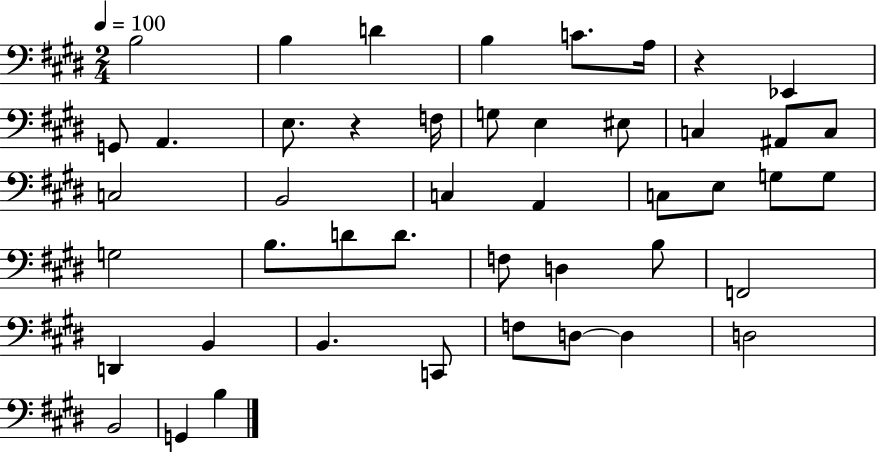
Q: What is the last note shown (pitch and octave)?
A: B3